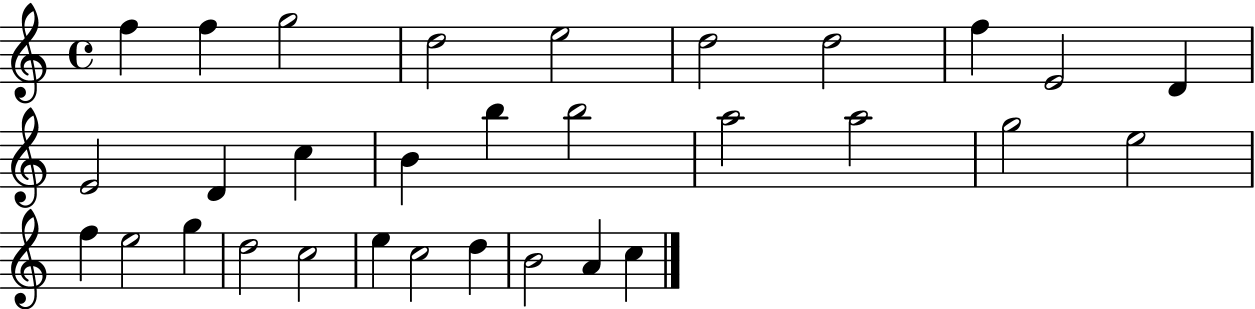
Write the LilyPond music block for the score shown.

{
  \clef treble
  \time 4/4
  \defaultTimeSignature
  \key c \major
  f''4 f''4 g''2 | d''2 e''2 | d''2 d''2 | f''4 e'2 d'4 | \break e'2 d'4 c''4 | b'4 b''4 b''2 | a''2 a''2 | g''2 e''2 | \break f''4 e''2 g''4 | d''2 c''2 | e''4 c''2 d''4 | b'2 a'4 c''4 | \break \bar "|."
}